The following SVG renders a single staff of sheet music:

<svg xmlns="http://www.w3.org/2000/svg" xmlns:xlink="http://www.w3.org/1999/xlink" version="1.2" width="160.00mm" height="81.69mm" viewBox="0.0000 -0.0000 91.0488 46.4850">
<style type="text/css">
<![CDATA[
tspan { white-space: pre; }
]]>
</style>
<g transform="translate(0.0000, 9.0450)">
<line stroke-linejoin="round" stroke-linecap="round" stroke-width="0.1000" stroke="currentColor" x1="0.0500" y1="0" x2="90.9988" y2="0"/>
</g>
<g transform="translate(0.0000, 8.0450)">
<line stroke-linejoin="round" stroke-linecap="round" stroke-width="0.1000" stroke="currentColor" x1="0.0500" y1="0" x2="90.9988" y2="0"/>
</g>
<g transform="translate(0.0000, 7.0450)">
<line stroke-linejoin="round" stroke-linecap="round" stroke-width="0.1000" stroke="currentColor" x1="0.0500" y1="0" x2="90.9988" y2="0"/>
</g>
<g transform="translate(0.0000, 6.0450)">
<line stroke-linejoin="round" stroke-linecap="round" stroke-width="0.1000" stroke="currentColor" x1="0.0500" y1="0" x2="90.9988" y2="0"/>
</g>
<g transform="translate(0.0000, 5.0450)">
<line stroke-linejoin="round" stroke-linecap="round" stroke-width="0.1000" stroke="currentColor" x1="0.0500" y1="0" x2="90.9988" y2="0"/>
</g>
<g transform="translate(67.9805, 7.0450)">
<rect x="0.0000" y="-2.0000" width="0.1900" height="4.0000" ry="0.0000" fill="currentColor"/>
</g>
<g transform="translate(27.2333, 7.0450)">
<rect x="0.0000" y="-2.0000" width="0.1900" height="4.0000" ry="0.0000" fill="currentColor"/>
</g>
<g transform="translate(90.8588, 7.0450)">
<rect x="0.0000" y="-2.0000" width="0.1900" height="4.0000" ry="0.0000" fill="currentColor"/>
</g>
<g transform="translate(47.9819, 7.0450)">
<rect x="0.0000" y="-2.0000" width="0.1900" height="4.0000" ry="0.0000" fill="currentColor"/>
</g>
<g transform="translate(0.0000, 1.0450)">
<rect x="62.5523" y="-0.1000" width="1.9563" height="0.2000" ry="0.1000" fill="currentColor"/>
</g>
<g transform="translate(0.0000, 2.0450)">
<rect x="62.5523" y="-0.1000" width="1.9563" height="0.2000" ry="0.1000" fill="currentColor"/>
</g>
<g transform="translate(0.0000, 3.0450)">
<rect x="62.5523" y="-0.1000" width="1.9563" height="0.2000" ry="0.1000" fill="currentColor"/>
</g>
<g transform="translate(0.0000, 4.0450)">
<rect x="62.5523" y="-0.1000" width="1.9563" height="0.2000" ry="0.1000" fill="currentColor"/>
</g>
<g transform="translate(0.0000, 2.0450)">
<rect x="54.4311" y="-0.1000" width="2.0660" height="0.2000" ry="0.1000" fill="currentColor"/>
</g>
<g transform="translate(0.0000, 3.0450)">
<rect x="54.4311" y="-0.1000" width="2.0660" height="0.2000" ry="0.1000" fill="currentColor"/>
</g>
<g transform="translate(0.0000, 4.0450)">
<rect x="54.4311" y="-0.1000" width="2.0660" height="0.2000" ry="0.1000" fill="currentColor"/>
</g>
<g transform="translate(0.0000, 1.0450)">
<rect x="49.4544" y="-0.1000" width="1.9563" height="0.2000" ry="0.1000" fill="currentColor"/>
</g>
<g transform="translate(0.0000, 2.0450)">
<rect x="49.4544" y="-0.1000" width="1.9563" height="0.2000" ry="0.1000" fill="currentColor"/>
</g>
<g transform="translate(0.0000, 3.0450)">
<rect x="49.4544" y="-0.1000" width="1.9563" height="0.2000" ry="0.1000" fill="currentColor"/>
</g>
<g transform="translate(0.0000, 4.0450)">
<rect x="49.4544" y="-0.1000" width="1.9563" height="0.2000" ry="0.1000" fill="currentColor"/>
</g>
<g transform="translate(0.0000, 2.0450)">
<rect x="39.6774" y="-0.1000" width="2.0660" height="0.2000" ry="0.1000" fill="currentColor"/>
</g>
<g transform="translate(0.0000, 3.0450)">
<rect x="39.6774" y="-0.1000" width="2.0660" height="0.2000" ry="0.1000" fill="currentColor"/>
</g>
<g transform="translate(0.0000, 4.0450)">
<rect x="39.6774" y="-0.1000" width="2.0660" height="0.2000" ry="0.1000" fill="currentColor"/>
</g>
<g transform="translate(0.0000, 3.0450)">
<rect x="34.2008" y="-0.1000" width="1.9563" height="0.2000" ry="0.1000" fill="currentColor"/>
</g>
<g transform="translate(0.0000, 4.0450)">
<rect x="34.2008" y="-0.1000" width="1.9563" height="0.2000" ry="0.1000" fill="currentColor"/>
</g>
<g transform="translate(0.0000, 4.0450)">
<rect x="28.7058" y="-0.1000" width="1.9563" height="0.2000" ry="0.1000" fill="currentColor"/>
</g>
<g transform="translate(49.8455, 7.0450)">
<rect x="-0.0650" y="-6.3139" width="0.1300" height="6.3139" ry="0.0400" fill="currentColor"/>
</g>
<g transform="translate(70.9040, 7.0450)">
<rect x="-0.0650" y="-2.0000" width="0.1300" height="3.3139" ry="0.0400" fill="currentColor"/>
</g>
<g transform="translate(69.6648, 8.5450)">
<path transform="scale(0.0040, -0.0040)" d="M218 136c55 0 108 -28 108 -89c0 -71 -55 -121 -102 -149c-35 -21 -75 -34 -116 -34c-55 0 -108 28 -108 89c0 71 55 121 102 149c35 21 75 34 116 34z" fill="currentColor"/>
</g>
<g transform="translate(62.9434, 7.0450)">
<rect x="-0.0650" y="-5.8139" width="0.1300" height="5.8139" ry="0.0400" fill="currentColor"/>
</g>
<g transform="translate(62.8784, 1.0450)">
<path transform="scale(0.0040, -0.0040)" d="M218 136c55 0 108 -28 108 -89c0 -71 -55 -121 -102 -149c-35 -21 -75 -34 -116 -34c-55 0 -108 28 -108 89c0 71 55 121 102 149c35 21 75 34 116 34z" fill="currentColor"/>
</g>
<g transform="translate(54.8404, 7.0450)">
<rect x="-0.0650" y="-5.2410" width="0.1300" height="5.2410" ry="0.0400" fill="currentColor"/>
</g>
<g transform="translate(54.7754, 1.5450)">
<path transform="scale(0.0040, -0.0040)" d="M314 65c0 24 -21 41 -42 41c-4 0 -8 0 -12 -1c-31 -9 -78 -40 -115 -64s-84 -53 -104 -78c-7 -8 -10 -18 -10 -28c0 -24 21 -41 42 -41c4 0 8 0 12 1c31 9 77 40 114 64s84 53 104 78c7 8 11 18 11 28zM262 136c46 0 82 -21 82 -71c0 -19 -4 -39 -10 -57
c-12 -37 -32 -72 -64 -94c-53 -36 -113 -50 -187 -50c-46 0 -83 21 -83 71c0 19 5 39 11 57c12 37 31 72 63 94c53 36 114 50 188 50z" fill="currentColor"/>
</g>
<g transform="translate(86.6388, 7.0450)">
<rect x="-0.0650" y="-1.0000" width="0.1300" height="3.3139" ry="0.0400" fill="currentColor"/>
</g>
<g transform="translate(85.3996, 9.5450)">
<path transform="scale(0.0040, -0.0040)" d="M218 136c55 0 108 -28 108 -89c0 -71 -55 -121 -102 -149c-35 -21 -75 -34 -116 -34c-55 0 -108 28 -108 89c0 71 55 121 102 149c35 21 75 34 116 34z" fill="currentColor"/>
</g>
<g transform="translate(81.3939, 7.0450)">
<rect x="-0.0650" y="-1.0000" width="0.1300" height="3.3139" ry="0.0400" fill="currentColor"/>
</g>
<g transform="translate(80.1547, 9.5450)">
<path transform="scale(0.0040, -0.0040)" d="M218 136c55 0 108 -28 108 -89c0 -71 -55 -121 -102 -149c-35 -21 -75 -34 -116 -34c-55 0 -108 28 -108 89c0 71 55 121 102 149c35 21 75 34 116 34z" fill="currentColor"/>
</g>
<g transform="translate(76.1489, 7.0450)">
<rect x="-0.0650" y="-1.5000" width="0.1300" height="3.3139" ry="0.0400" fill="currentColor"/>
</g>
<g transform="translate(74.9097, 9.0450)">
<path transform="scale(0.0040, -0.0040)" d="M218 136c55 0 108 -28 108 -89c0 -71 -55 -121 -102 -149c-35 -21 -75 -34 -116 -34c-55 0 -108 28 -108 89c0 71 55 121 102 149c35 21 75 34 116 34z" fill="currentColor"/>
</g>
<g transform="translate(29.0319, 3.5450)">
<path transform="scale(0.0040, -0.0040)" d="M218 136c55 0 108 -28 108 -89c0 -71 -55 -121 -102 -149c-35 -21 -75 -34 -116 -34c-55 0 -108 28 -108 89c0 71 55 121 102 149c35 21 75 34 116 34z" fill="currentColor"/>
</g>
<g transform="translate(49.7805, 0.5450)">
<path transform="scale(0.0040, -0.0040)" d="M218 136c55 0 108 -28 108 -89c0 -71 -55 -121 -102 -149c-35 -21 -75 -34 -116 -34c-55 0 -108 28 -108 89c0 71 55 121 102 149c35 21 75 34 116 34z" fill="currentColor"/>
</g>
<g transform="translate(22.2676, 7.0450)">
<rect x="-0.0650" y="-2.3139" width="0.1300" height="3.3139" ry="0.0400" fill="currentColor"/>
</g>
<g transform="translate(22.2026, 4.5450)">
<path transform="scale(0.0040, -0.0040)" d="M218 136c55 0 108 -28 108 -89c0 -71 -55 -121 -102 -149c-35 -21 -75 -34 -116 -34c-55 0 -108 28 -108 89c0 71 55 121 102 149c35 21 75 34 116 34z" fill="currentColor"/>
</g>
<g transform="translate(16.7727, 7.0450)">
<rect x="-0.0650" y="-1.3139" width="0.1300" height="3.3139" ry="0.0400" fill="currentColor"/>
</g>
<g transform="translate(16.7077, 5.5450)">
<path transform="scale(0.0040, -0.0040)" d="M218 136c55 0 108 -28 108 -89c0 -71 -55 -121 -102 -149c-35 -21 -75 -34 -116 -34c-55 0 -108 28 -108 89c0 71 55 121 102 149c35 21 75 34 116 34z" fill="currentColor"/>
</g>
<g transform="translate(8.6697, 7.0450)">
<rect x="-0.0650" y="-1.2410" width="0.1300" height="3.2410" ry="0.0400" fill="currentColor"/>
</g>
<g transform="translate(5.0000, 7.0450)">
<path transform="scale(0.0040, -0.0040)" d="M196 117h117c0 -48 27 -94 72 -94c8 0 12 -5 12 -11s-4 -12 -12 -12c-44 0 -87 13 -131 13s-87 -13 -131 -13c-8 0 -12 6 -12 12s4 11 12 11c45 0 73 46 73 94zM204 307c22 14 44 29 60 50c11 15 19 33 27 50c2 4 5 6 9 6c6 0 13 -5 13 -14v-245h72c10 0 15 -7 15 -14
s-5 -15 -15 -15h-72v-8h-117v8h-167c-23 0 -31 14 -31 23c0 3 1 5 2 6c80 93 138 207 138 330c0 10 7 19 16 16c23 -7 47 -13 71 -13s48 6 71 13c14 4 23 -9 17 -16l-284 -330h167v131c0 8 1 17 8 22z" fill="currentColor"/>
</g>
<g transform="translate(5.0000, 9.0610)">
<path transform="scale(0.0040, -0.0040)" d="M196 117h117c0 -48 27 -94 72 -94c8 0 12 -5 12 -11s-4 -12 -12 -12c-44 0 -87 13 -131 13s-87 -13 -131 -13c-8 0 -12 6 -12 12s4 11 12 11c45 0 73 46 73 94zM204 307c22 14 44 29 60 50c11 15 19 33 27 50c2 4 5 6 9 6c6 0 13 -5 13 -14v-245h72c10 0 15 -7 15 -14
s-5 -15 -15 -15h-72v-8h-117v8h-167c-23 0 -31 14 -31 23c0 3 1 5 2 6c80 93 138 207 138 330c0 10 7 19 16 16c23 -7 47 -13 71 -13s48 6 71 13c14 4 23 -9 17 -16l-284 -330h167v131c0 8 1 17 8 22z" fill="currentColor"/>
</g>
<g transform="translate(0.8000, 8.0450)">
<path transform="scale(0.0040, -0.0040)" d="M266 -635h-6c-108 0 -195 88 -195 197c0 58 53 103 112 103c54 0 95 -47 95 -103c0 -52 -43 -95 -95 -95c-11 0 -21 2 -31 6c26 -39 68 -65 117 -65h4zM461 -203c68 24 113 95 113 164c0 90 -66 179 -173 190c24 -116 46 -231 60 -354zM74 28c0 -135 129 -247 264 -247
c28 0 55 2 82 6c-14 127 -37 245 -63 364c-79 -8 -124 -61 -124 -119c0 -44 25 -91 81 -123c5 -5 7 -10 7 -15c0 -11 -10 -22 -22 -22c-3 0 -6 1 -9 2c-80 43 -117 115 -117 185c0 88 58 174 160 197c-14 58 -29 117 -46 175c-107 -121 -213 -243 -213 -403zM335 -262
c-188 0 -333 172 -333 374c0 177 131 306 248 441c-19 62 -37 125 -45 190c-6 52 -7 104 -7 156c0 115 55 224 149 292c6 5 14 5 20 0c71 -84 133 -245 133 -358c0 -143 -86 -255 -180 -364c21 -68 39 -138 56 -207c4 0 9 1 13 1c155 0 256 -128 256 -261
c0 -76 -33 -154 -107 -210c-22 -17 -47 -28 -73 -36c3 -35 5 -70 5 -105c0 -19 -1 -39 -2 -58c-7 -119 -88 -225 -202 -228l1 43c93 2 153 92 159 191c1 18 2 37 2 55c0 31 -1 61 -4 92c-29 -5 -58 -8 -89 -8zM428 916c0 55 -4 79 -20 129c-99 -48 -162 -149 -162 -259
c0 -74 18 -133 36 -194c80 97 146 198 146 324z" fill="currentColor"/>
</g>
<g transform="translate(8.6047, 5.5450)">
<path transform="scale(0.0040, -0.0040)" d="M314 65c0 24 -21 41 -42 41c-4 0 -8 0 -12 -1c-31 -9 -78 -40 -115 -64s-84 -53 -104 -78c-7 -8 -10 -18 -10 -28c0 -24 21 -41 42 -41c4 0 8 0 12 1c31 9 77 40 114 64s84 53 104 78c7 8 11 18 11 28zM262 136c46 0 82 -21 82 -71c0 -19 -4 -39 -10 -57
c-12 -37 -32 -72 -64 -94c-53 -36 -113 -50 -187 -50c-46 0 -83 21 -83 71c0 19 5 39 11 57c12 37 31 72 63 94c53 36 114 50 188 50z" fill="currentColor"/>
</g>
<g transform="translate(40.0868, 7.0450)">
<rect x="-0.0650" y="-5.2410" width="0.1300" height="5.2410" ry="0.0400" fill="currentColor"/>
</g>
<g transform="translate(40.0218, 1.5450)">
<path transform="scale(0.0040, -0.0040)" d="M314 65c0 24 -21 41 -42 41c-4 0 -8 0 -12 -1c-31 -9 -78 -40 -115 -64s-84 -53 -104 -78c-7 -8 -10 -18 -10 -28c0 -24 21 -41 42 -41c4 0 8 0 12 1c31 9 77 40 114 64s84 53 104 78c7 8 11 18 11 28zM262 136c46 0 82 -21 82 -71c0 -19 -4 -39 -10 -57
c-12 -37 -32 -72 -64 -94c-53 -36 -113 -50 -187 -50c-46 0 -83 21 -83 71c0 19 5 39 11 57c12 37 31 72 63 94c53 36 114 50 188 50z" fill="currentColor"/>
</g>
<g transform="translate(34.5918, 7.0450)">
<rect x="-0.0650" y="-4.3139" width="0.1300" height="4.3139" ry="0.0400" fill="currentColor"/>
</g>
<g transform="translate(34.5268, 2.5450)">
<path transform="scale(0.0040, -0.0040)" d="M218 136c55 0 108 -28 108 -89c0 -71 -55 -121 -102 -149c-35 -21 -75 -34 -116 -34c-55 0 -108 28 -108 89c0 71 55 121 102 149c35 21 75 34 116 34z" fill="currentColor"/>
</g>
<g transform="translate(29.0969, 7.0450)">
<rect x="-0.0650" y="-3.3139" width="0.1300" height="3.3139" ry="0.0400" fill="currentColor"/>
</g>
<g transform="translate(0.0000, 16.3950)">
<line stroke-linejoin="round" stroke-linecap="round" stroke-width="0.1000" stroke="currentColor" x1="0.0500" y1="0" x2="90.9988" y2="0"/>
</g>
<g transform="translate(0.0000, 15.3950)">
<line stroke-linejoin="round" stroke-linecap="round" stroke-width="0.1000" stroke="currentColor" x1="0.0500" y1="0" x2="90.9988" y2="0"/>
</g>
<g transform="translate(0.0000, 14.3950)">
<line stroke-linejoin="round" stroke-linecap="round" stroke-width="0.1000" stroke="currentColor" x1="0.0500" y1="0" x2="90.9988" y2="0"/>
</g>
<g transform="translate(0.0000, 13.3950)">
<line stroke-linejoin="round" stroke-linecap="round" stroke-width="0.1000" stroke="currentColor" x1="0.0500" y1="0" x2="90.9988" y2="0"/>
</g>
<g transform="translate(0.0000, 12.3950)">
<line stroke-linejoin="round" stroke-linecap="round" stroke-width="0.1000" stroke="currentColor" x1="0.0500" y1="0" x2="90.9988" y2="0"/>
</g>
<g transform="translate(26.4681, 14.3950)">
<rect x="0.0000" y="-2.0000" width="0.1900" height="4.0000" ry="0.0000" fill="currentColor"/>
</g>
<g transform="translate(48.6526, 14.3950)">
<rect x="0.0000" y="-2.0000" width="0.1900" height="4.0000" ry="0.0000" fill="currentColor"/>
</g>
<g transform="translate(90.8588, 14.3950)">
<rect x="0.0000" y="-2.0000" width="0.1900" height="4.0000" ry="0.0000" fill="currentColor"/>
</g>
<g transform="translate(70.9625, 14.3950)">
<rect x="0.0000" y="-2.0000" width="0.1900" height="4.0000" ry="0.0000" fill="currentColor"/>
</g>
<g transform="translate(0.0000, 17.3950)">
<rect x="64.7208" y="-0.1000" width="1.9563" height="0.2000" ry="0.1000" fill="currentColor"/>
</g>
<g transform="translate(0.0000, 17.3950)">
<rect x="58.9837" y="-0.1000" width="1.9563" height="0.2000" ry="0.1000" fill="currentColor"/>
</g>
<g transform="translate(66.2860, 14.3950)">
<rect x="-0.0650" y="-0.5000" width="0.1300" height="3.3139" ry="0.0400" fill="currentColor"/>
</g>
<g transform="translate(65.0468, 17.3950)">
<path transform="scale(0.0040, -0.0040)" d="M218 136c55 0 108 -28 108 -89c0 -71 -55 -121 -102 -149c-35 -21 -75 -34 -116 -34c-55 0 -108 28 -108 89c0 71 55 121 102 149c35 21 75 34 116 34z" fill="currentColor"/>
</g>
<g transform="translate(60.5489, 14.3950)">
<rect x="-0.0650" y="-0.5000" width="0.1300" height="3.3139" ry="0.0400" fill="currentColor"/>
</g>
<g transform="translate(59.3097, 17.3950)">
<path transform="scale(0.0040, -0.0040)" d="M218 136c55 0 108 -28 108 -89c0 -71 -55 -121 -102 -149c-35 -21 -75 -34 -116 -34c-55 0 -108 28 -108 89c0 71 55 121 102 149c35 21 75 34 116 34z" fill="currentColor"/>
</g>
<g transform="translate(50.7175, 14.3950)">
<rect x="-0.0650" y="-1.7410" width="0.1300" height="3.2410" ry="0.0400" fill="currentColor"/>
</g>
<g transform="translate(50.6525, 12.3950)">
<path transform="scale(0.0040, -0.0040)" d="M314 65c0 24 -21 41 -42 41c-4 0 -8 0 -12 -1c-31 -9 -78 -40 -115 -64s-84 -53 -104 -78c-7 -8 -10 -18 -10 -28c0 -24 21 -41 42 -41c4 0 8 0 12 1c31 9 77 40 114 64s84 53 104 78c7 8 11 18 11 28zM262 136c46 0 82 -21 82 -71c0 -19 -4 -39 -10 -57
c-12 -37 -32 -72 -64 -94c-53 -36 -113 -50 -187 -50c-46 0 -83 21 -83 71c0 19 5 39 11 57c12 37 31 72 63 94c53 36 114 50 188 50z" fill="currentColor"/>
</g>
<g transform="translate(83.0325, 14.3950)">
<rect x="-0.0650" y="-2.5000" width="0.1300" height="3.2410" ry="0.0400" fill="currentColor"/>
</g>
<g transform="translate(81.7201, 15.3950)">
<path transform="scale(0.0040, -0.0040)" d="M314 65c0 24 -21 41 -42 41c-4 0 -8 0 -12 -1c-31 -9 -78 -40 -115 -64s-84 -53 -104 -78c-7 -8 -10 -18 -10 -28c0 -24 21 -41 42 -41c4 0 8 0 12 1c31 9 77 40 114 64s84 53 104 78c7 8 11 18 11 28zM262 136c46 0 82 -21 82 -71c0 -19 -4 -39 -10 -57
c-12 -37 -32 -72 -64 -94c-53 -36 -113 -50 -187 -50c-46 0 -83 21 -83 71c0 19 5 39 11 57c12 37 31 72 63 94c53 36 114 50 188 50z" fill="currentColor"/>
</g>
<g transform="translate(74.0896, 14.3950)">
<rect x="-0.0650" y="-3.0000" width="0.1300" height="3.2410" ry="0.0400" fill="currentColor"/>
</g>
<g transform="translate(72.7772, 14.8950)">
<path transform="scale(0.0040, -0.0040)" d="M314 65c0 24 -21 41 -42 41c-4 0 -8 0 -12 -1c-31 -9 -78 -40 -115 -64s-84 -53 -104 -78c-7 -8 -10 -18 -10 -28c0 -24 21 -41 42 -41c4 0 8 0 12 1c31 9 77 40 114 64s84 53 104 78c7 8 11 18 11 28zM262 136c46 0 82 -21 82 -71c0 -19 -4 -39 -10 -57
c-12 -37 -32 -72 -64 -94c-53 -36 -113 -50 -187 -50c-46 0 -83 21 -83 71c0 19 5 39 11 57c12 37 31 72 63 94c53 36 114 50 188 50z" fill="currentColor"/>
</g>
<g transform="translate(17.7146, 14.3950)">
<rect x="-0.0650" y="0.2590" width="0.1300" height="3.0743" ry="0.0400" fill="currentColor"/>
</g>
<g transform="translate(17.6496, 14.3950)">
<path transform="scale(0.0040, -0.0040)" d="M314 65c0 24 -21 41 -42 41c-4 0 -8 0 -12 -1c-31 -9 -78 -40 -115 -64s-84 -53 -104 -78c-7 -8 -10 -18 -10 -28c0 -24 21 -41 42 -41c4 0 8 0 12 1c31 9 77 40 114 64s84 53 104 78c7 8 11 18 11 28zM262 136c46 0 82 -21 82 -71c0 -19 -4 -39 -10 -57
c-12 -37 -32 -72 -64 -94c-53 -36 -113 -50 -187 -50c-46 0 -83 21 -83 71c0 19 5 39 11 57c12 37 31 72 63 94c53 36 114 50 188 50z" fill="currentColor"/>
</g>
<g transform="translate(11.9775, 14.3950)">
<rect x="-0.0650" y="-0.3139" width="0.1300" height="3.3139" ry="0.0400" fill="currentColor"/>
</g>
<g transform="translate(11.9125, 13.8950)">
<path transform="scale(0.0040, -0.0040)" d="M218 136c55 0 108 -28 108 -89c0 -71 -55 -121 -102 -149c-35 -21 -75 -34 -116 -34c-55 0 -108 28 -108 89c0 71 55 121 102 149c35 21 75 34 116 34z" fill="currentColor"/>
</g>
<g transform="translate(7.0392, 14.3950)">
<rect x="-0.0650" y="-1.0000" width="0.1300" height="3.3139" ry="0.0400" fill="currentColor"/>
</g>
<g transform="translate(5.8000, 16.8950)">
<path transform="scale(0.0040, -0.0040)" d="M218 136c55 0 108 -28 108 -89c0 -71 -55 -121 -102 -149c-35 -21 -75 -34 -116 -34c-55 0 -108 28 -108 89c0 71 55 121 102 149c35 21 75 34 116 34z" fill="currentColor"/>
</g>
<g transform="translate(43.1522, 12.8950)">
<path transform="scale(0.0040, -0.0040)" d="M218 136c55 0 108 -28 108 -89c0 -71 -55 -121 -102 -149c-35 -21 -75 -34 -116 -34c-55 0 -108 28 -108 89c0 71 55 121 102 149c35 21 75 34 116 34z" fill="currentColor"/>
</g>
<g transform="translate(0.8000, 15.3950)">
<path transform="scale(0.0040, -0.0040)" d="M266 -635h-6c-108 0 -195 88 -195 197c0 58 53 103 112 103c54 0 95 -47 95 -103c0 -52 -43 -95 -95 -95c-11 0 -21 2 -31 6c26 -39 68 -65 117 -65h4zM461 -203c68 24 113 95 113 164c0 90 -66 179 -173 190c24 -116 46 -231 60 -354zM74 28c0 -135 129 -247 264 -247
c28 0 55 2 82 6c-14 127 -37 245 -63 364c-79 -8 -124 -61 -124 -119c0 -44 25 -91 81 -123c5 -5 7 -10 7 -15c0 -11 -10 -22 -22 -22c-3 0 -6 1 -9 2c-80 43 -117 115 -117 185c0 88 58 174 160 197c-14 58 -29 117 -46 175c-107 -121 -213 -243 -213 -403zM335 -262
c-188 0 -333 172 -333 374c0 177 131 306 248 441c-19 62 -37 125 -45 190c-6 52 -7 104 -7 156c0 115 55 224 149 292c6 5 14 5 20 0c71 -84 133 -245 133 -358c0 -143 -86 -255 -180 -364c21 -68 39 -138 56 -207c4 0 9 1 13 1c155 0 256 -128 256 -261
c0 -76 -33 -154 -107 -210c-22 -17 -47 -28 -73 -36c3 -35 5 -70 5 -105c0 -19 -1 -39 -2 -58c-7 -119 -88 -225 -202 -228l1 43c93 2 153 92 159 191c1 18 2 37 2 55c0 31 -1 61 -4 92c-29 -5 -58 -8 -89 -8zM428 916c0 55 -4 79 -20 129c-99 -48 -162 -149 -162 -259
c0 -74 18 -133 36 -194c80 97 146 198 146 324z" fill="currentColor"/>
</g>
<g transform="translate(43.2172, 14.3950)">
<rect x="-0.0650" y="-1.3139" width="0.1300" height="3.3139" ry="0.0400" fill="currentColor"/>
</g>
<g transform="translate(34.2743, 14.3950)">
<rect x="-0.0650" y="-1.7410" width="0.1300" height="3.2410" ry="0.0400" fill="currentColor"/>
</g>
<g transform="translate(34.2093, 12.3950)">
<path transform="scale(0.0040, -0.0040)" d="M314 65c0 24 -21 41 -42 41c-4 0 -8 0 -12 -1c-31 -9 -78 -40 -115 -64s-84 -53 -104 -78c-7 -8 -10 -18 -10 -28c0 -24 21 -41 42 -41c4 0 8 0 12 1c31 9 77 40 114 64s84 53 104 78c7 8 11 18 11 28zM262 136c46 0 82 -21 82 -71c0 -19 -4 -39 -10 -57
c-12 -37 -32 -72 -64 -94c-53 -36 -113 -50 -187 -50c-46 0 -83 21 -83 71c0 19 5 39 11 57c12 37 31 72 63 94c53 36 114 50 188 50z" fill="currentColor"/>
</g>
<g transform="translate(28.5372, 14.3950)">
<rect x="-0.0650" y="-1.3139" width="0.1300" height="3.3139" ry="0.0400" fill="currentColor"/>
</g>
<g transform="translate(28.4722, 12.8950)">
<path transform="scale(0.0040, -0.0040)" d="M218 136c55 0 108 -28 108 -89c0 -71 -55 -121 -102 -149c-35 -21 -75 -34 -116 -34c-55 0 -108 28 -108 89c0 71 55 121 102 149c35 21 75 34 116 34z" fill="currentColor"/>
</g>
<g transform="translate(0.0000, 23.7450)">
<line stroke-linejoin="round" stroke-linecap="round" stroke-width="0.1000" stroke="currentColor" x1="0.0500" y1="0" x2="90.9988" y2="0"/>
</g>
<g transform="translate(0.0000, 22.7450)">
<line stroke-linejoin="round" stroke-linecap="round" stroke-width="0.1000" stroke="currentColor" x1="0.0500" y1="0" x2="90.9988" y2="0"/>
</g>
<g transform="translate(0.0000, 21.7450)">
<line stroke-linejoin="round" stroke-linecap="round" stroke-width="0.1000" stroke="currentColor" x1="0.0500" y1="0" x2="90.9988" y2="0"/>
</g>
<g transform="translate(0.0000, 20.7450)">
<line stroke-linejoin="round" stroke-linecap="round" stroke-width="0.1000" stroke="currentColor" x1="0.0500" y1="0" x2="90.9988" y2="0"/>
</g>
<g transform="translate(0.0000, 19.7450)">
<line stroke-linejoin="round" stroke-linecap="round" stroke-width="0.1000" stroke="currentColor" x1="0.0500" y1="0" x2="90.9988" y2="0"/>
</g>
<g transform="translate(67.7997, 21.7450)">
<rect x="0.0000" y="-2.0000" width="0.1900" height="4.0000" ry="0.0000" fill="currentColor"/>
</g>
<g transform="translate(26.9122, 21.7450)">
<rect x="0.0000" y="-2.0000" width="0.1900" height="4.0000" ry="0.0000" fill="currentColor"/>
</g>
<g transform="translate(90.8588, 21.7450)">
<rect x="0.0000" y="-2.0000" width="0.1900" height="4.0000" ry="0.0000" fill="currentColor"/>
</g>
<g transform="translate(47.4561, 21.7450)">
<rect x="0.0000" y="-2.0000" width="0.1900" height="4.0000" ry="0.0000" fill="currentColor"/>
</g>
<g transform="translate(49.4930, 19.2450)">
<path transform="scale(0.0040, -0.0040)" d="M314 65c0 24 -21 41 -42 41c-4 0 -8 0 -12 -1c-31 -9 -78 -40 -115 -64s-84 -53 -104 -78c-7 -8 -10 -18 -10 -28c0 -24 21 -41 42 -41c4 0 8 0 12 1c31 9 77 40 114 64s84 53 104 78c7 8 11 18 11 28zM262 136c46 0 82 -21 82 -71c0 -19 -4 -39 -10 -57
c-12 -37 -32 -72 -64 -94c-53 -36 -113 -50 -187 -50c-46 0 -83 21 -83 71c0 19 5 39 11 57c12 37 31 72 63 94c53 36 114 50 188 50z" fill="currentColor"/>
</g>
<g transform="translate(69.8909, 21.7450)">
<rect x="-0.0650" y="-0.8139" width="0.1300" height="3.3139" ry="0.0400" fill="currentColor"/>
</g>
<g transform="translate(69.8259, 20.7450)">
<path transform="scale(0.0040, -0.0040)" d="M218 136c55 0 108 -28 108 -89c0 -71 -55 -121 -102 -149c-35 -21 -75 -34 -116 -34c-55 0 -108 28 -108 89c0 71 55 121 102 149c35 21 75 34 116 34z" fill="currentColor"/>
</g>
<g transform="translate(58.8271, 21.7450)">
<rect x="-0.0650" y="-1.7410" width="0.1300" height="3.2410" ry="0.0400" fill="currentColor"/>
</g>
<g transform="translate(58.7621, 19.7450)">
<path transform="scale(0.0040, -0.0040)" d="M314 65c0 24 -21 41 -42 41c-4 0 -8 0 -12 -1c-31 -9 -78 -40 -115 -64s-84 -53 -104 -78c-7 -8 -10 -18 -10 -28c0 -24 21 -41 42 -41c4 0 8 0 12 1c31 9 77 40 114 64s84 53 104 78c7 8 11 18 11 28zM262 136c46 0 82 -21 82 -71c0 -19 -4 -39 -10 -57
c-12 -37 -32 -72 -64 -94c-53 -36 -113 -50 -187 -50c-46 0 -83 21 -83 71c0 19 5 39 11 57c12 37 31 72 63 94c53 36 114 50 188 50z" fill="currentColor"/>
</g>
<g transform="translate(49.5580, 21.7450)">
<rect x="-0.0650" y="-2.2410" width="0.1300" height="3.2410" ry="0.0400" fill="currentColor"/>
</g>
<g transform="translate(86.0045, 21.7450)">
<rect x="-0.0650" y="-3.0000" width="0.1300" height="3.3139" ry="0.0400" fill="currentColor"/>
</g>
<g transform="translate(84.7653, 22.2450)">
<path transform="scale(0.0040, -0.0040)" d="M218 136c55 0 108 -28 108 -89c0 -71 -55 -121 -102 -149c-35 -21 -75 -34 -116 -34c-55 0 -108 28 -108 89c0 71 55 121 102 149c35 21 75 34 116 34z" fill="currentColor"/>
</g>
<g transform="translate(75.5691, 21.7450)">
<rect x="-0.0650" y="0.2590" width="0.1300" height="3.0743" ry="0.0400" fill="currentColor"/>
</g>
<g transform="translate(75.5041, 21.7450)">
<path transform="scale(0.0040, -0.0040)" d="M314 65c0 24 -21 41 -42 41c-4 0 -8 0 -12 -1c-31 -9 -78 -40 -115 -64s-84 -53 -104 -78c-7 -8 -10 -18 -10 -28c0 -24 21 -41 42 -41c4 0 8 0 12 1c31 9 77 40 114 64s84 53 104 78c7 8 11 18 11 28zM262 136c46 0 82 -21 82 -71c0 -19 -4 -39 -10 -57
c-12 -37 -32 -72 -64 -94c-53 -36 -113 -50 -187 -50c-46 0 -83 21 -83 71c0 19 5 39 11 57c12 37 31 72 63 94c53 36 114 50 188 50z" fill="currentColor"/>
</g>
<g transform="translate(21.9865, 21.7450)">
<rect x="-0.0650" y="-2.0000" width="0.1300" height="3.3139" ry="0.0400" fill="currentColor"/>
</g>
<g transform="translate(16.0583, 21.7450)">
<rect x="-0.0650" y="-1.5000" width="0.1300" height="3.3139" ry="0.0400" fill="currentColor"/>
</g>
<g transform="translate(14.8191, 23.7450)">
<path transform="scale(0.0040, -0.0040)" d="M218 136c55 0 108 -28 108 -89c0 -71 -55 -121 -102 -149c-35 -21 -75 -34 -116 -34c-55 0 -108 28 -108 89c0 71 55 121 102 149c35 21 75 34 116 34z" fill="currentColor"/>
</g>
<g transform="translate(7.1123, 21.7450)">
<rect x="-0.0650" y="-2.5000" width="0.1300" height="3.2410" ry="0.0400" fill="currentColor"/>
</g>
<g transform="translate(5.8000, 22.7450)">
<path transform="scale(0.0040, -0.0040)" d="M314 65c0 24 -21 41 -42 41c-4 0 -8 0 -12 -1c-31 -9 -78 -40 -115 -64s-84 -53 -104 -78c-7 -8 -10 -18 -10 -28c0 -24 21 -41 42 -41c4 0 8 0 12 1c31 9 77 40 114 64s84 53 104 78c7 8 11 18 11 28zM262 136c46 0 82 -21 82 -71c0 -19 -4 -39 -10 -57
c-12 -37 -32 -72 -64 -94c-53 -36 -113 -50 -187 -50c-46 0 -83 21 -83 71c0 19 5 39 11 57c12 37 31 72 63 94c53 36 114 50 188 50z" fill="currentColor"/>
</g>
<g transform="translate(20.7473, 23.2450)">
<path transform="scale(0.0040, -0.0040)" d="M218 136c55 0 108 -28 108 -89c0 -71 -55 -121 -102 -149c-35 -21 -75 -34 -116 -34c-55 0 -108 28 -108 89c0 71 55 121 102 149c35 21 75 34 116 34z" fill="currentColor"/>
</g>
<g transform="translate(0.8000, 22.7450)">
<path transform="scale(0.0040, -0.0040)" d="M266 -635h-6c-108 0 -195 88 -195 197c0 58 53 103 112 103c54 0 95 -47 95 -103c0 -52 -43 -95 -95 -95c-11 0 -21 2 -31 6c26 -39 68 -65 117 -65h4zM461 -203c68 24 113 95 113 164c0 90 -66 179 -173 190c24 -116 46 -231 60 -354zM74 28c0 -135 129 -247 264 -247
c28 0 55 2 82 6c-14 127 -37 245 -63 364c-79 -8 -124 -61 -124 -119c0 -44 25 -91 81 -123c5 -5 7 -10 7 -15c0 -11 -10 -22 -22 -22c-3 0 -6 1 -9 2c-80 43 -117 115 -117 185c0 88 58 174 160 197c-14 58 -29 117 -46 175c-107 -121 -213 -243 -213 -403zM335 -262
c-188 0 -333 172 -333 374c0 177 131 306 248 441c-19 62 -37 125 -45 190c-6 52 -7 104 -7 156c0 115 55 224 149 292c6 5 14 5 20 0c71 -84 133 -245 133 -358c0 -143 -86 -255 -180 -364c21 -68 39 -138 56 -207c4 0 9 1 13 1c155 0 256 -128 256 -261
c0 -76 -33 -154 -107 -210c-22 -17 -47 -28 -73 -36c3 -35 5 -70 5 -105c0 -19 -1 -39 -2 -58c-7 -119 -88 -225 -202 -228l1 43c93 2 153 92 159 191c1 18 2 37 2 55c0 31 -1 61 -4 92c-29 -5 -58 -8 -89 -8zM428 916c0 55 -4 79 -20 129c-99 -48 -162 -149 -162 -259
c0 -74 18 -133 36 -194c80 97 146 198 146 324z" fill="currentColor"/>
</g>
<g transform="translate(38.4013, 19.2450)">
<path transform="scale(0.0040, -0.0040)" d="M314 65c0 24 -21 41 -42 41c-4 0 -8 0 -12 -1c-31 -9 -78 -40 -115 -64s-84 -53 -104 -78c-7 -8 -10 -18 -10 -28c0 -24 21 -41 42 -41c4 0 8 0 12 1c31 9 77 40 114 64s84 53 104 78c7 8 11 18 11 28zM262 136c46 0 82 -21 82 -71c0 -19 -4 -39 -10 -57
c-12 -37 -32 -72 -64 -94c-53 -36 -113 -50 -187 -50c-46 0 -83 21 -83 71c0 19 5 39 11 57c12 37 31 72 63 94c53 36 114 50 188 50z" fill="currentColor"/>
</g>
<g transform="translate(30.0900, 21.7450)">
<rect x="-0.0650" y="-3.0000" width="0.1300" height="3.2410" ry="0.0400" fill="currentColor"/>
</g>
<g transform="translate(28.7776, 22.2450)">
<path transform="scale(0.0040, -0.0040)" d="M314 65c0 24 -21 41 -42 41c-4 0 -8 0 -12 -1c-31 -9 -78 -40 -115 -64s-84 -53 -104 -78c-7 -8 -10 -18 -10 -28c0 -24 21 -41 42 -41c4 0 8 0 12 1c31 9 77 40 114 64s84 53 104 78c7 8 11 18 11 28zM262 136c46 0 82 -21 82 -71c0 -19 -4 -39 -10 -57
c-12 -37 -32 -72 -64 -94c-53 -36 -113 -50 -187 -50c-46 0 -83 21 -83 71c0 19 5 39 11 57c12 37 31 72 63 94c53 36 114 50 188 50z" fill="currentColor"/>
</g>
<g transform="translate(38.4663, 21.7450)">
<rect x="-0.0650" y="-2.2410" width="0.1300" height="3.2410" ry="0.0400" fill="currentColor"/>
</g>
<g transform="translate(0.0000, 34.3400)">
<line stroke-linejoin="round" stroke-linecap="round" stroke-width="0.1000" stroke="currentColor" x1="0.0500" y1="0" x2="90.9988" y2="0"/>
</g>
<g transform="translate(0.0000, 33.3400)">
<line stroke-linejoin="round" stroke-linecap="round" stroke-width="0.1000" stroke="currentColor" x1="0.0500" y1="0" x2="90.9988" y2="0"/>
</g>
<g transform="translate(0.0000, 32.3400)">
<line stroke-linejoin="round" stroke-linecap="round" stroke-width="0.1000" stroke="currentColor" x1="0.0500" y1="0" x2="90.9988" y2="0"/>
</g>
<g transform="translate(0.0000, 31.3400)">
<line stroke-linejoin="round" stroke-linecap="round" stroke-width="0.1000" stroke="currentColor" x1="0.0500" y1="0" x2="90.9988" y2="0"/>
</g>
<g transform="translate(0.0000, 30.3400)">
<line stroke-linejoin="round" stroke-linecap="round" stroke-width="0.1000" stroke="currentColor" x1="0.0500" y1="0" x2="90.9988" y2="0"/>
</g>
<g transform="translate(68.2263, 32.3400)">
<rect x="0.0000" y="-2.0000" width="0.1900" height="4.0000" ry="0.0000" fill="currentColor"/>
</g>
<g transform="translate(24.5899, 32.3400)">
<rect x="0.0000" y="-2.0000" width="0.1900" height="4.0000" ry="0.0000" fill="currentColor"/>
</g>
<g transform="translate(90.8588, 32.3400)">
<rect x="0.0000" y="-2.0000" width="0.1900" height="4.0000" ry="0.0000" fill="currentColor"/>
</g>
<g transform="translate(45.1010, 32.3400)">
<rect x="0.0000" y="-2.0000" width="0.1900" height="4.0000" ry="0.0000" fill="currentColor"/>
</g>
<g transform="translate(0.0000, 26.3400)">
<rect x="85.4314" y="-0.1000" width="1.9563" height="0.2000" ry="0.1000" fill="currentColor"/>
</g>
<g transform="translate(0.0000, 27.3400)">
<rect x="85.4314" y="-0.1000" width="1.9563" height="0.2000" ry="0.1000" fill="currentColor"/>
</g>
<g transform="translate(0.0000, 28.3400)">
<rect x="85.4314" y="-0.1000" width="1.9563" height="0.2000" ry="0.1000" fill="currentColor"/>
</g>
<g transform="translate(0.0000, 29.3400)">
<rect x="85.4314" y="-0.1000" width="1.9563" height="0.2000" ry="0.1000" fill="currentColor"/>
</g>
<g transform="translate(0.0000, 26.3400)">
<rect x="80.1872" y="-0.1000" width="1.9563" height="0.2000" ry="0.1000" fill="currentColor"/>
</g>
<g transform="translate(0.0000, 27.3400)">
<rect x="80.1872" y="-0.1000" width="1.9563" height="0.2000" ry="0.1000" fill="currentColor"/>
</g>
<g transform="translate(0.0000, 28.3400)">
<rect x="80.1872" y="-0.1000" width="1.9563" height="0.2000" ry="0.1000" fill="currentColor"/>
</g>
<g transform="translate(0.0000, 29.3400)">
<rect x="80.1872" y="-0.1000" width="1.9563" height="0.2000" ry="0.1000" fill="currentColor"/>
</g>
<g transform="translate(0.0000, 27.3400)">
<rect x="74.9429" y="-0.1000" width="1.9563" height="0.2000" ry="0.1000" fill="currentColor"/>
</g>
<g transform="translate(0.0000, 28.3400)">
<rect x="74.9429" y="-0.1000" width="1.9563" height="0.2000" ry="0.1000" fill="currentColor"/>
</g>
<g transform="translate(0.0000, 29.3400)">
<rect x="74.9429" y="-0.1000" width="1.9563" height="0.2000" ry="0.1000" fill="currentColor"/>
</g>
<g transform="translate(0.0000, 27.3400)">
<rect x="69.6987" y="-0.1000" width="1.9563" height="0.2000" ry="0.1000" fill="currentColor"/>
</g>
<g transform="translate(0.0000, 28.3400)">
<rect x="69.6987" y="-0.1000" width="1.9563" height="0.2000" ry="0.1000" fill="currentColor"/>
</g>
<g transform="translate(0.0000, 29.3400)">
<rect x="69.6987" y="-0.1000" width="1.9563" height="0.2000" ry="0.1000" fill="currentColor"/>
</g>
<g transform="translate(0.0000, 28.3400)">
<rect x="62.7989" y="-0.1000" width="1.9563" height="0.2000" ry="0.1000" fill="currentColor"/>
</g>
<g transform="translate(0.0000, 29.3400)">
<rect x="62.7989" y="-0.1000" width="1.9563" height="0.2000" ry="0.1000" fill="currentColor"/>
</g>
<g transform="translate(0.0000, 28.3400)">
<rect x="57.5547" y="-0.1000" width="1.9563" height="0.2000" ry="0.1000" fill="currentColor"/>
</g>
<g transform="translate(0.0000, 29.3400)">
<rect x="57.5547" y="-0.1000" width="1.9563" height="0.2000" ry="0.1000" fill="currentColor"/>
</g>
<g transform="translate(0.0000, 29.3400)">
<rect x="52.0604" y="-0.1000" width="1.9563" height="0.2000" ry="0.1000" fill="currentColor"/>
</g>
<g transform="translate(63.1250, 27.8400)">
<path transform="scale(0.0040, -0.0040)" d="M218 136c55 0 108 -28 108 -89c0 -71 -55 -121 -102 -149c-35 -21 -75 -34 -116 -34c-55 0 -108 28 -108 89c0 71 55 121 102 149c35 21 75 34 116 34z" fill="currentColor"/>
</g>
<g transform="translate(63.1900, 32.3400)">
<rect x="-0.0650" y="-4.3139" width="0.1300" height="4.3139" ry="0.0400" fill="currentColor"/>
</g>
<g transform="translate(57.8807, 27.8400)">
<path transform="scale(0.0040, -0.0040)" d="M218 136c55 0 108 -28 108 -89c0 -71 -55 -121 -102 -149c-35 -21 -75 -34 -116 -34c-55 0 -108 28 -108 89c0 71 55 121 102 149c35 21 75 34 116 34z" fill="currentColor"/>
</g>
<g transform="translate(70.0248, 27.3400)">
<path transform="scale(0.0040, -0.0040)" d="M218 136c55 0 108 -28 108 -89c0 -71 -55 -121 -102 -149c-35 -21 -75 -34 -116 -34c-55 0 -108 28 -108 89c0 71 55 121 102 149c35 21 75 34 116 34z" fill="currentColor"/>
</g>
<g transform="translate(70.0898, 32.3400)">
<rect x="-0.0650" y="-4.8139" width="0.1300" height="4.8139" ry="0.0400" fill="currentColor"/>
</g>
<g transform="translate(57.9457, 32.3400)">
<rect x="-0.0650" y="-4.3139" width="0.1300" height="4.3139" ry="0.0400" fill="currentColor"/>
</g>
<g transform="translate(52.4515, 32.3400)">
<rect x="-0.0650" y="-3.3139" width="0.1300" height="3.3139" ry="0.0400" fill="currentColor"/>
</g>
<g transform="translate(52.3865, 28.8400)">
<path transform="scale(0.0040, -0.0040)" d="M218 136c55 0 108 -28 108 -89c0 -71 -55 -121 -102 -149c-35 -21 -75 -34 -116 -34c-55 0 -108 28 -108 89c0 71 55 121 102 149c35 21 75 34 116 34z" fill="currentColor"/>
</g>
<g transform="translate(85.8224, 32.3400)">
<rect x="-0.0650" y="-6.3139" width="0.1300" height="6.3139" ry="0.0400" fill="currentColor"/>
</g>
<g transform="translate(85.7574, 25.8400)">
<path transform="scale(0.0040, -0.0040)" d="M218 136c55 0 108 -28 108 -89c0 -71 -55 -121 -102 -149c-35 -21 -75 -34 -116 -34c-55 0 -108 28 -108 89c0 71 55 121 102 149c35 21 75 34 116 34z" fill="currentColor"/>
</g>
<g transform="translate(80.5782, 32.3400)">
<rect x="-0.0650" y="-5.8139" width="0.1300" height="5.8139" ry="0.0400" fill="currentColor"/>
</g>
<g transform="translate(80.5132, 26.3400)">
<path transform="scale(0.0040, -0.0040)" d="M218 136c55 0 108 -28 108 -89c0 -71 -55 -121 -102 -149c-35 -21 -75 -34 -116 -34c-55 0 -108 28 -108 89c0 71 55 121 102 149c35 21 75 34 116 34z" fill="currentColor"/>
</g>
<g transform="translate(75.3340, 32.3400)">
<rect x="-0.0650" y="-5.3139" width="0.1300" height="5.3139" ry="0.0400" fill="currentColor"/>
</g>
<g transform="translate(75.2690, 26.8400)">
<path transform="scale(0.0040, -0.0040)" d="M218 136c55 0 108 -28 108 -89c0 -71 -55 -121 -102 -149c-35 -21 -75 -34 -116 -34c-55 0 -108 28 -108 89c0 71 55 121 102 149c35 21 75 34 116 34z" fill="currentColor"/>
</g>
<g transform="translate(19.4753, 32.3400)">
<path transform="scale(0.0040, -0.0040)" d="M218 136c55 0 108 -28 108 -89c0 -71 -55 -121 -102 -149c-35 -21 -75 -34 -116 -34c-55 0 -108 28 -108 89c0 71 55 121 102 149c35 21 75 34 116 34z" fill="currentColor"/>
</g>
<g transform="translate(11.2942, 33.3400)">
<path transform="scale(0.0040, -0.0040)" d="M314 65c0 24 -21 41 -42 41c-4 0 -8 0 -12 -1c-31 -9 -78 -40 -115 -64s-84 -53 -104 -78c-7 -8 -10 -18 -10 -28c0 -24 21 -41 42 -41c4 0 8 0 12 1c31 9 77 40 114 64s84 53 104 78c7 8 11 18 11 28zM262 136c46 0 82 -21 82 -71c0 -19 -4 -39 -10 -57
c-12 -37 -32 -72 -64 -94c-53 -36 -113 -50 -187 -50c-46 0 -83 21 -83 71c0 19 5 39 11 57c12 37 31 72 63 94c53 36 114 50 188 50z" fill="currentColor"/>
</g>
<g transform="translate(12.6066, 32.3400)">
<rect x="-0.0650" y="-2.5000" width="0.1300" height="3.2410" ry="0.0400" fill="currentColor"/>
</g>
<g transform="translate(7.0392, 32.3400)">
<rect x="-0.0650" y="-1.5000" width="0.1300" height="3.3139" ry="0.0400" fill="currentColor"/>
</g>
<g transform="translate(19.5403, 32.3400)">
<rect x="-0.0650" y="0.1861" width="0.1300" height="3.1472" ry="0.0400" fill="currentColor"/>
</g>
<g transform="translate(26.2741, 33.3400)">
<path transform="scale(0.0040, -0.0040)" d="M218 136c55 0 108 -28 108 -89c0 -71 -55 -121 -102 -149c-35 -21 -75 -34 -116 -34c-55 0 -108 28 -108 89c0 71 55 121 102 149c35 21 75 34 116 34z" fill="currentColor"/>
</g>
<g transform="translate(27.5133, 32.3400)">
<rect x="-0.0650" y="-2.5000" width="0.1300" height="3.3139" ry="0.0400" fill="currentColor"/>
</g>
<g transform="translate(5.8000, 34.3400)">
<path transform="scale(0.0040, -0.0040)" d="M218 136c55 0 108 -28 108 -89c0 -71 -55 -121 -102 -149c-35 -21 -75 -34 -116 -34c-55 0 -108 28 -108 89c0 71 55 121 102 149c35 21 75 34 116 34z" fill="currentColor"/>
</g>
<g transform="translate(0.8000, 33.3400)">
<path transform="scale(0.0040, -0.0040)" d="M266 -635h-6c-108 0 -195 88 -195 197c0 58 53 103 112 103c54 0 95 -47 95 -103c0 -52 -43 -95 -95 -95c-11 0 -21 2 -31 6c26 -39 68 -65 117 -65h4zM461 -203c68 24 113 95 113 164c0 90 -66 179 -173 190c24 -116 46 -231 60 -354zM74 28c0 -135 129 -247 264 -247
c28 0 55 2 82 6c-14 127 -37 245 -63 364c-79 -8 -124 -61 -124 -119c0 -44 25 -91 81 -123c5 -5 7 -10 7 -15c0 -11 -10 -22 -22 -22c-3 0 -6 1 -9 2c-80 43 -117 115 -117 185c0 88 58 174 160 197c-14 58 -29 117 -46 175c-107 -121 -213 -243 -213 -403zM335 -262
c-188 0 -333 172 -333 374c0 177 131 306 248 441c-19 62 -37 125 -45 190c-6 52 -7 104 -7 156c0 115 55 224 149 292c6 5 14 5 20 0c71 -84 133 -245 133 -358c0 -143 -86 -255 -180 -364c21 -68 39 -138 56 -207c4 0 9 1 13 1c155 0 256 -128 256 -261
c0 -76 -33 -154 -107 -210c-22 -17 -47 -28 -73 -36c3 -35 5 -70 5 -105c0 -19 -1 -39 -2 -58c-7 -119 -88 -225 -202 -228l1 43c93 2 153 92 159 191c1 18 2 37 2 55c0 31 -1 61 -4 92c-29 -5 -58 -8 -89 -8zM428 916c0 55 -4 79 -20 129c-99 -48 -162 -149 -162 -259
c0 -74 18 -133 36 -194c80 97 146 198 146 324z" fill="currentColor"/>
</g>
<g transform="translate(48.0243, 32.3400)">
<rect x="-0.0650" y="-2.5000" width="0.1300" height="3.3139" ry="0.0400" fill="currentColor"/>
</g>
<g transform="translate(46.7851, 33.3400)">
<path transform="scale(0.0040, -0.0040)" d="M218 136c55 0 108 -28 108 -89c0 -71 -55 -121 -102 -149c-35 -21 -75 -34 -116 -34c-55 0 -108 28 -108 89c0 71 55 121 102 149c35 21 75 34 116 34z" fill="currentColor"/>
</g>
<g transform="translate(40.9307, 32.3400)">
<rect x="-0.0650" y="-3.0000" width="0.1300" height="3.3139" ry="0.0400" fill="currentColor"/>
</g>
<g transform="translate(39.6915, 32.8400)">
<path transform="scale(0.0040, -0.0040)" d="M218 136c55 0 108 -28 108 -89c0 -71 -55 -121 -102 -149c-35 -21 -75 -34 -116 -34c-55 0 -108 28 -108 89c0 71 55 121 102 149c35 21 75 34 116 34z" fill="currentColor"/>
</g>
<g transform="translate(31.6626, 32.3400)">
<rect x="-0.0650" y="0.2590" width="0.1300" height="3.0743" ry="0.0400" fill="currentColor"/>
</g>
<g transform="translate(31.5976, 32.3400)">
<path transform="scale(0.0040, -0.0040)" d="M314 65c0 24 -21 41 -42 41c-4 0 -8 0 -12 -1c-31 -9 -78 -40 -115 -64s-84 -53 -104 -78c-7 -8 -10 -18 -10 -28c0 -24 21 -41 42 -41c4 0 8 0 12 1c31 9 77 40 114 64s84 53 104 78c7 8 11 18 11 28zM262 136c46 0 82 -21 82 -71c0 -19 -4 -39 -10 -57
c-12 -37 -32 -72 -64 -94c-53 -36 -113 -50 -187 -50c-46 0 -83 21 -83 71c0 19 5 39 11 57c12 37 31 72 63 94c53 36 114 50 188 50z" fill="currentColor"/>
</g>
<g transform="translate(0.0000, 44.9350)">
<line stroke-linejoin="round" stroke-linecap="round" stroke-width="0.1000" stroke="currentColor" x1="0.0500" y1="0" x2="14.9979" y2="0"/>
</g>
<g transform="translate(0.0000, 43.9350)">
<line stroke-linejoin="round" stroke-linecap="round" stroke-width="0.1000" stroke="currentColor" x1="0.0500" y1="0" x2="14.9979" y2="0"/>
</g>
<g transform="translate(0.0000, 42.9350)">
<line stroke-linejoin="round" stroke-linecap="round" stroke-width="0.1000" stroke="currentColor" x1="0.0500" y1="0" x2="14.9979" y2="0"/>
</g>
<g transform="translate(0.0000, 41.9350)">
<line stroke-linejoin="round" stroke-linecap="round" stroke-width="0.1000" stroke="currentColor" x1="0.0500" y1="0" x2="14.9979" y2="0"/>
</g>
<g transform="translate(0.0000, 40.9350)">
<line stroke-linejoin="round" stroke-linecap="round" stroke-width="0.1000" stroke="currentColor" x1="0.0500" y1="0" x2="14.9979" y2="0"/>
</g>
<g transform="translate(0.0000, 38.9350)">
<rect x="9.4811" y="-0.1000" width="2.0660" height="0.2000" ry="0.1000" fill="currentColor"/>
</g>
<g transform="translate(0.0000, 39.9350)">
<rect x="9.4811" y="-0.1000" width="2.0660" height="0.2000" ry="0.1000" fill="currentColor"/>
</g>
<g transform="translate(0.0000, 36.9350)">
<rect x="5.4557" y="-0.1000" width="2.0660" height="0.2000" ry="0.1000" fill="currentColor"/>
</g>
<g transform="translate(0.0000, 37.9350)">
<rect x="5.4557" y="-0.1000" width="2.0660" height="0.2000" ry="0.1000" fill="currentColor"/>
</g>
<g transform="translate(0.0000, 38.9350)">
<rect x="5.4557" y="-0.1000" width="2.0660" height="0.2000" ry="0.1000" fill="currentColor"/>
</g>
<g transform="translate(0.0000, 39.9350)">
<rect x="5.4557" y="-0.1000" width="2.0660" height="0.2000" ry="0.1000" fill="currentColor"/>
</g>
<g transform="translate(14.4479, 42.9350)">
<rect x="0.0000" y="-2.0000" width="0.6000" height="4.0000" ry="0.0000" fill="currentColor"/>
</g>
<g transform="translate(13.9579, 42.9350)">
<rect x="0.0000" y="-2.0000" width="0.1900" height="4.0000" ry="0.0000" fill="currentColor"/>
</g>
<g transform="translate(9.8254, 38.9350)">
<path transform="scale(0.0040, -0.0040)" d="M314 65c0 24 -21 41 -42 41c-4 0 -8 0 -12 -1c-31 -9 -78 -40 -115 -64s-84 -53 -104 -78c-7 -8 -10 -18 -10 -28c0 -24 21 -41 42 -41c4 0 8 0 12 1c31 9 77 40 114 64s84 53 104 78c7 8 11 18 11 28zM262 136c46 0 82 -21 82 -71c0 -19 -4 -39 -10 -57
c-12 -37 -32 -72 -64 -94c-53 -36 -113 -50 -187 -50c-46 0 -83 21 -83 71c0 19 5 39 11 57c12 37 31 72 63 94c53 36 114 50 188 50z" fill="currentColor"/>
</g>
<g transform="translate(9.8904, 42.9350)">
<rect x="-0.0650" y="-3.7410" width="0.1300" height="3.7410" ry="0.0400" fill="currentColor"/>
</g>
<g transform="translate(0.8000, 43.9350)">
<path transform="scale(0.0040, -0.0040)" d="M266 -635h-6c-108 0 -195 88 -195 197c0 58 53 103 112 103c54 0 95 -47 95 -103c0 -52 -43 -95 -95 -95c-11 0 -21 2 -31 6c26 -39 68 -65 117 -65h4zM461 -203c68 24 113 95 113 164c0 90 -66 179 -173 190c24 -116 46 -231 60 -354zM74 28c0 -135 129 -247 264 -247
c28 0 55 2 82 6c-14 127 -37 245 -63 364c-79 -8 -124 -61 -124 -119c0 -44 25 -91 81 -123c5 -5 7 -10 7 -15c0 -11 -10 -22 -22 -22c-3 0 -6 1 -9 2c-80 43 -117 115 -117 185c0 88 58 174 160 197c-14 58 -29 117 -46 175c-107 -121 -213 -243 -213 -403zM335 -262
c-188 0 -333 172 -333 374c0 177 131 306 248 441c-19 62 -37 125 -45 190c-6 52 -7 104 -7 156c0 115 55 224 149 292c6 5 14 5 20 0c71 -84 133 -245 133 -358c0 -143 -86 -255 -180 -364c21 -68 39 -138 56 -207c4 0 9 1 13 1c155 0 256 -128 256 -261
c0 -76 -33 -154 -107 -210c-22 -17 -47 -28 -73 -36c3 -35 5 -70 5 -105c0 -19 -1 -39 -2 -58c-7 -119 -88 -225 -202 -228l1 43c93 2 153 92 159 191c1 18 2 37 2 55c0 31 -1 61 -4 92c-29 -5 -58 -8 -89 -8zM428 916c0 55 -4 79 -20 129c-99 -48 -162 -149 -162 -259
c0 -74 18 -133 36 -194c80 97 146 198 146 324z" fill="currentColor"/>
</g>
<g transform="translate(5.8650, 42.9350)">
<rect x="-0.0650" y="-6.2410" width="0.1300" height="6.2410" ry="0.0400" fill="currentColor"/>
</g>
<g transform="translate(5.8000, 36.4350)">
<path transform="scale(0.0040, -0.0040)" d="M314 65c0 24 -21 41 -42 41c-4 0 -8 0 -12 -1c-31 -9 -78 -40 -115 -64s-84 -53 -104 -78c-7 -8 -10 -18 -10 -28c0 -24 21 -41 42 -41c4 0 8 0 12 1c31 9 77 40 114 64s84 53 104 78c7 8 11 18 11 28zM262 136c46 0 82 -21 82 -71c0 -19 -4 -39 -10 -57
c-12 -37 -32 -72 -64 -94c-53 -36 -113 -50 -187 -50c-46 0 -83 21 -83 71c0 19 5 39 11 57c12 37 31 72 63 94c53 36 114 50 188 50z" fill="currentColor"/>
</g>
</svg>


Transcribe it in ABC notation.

X:1
T:
M:4/4
L:1/8
K:C
e4 e2 g2 | b2 d'2 f'4 | a'2 f'4 g'2 | F2 E2 D2 D2 |
D2 c2 B4 | e2 f4 e2 | f4 C2 C2 | A4 G4 |
G4 E2 F2 | A4 g4 | g4 f4 | d2 B4 A2 |
E2 G4 B2 | G2 B4 A2 | G2 b2 d'2 d'2 | e'2 f'2 g'2 a'2 |
a'4 c'4 |]